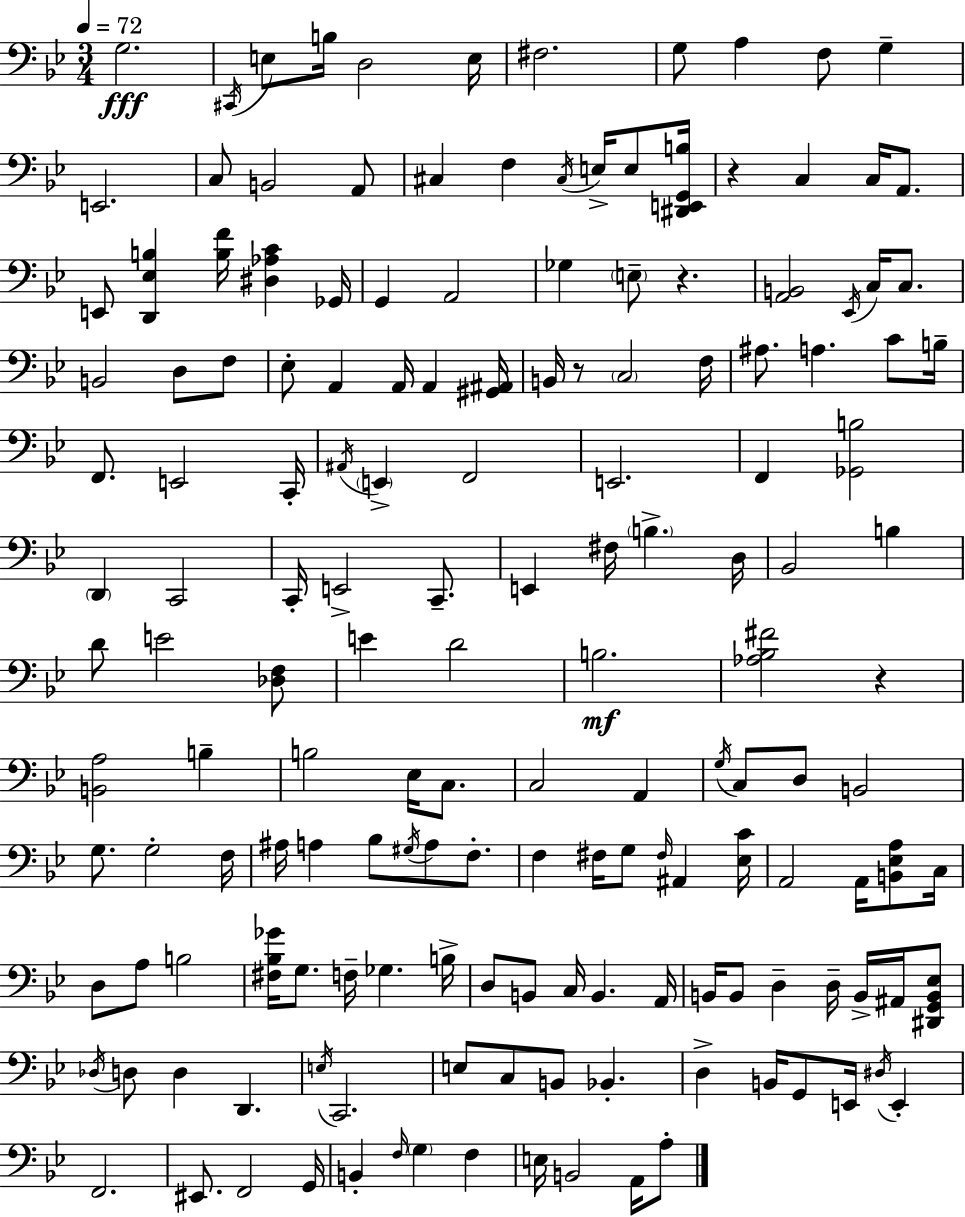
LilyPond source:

{
  \clef bass
  \numericTimeSignature
  \time 3/4
  \key bes \major
  \tempo 4 = 72
  g2.\fff | \acciaccatura { cis,16 } e8 b16 d2 e16 | fis2. | g8 a4 f8 g4-- | \break e,2. | c8 b,2 a,8 | cis4 f4 \acciaccatura { cis16 } e16-> e8 <dis, e, g, b>16 | r4 c4 c16 a,8. | \break e,8 <d, ees b>4 <b f'>16 <dis aes c'>4 ges,16 | g,4 a,2 | ges4 \parenthesize e8-- r4. | <a, b,>2 \acciaccatura { ees,16 } c16 c8. | \break b,2 d8 f8 | ees8-. a,4 a,16 a,4 <gis, ais,>16 | b,16 r8 \parenthesize c2 f16 | ais8. a4. c'8 b16-- | \break f,8. e,2 c,16-. | \acciaccatura { ais,16 } \parenthesize e,4-> f,2 | e,2. | f,4 <ges, b>2 | \break \parenthesize d,4 c,2 | c,16-. e,2-> c,8.-- | e,4 fis16 \parenthesize b4.-> d16 | bes,2 b4 | \break d'8 e'2 <des f>8 | e'4 d'2 | b2.\mf | <aes bes fis'>2 r4 | \break <b, a>2 b4-- | b2 ees16 c8. | c2 a,4 | \acciaccatura { g16 } c8 d8 b,2 | \break g8. g2-. f16 | ais16 a4 bes8 \acciaccatura { gis16 } a8 f8.-. | f4 fis16 g8 \grace { fis16 } ais,4 <ees c'>16 | a,2 a,16 <b, ees a>8 c16 | \break d8 a8 b2 | <fis bes ges'>16 g8. f16-- ges4. b16-> | d8 b,8 c16 b,4. a,16 | b,16 b,8 d4-- d16-- b,16-> ais,16 <dis, g, b, ees>8 | \break \acciaccatura { des16 } d8 d4 d,4. | \acciaccatura { e16 } c,2. | e8 c8 b,8 bes,4.-. | d4-> b,16 g,8 e,16 \acciaccatura { dis16 } e,4-. | \break f,2. | eis,8. f,2 g,16 | b,4-. \grace { f16 } \parenthesize g4 f4 | e16 b,2 a,16 a8-. | \break \bar "|."
}